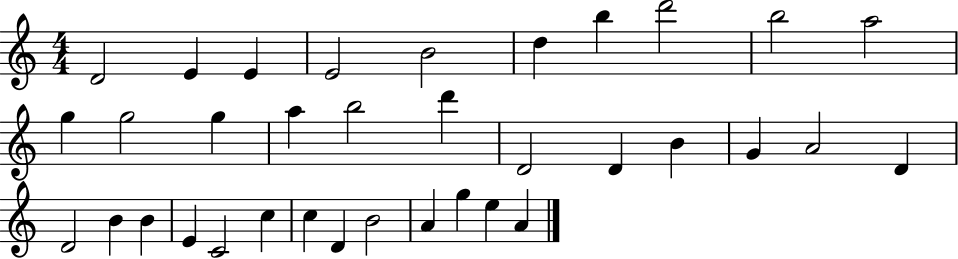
X:1
T:
M:4/4
L:1/8
K:C
D4 E2 E2 | E4 B4 | d2 b2 d'4 | b4 a4 |
g2 g4 g2 | a2 b4 d'2 | D4 D2 B2 | G2 A4 D2 |
D4 B2 B2 | E2 C4 c2 | c2 D2 B4 | A2 g2 e2 A2 |]